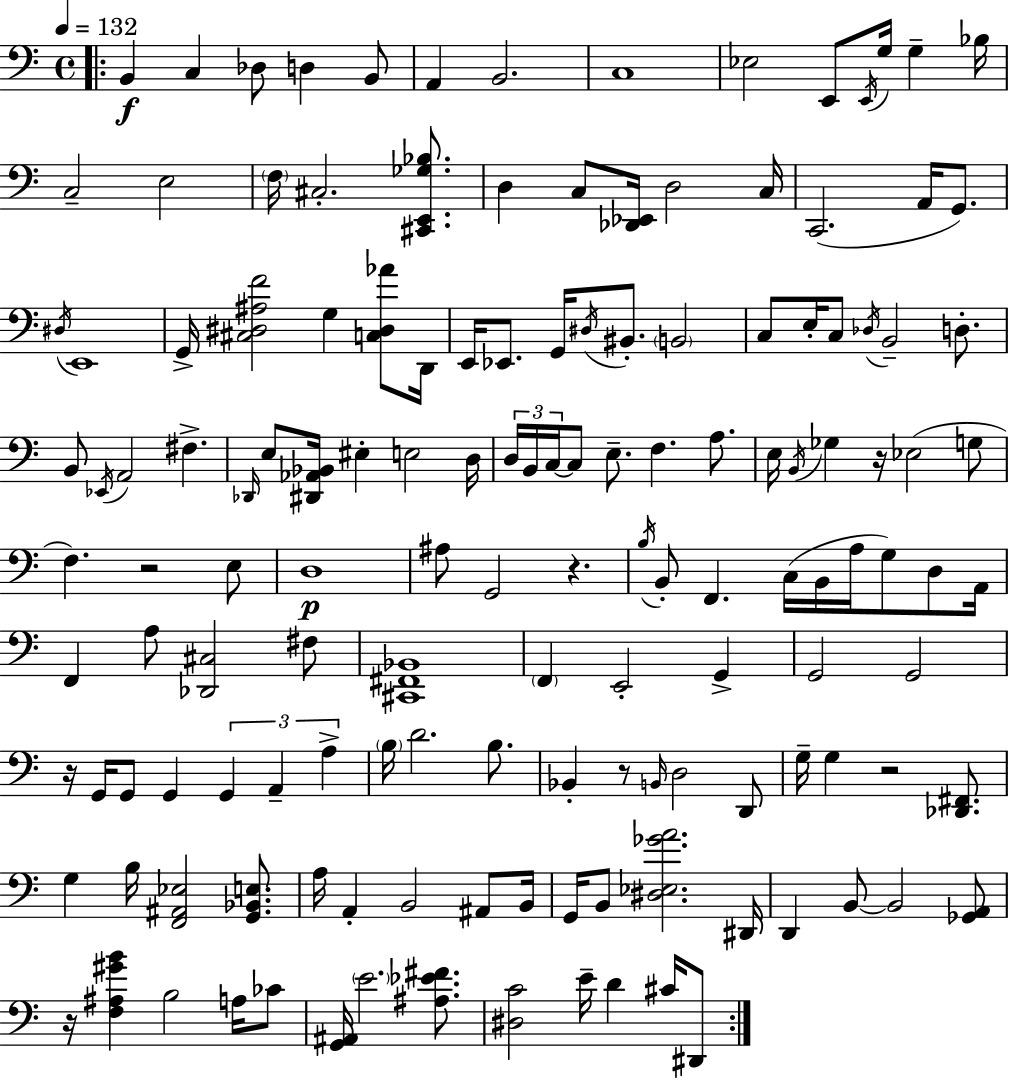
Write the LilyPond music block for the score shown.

{
  \clef bass
  \time 4/4
  \defaultTimeSignature
  \key a \minor
  \tempo 4 = 132
  \repeat volta 2 { \bar ".|:" b,4\f c4 des8 d4 b,8 | a,4 b,2. | c1 | ees2 e,8 \acciaccatura { e,16 } g16 g4-- bes16 | \break c2-- e2 | \parenthesize f16 cis2.-. <cis, e, ges bes>8. | d4 c8 <des, ees,>16 d2 c16 | c,2.( a,16 g,8.) | \break \acciaccatura { dis16 } e,1 | g,16-> <cis dis ais f'>2 g4 <c dis aes'>8 d,16 | e,16 ees,8. g,16 \acciaccatura { dis16 } bis,8.-. \parenthesize b,2 | c8 e16-. c8 \acciaccatura { des16 } b,2-- d8.-. | \break b,8 \acciaccatura { ees,16 } a,2 fis4.-> | \grace { des,16 } e8 <dis, aes, bes,>16 eis4-. e2 d16 | \tuplet 3/2 { d16 b,16 c16~ } c8 e8.-- f4. a8. | e16 \acciaccatura { b,16 } ges4 r16 ees2( g8 | \break f4.) r2 e8 | d1\p | ais8 g,2 r4. | \acciaccatura { b16 } b,8-. f,4. c16( b,16 a16 g8) d8 a,16 | \break f,4 a8 <des, cis>2 fis8 | <cis, fis, bes,>1 | \parenthesize f,4 e,2-. g,4-> | g,2 g,2 | \break r16 g,16 g,8 g,4 \tuplet 3/2 { g,4 a,4-- a4-> } | \parenthesize b16 d'2. b8. | bes,4-. r8 \grace { b,16 } d2 d,8 | g16-- g4 r2 <des, fis,>8. | \break g4 b16 <f, ais, ees>2 <g, bes, e>8. | a16 a,4-. b,2 ais,8 b,16 | g,16 b,8 <dis ees ges' a'>2. dis,16 | d,4 b,8~ b,2 <ges, a,>8 | \break r16 <f ais gis' b'>4 b2 a16 ces'8 | <g, ais,>16 \parenthesize e'2. <ais ees' fis'>8. | <dis c'>2 e'16-- d'4 cis'16 dis,8 | }
}